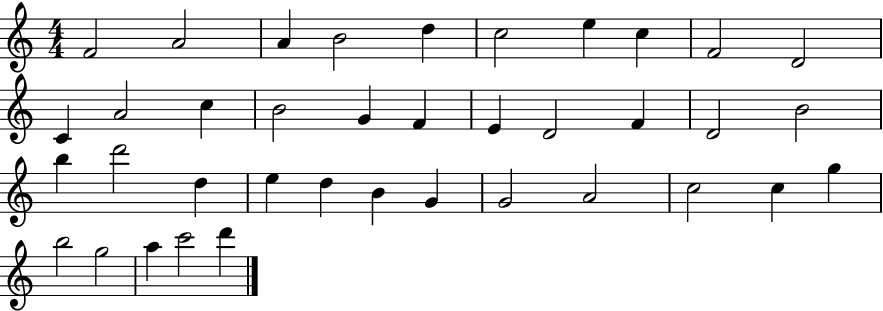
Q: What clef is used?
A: treble